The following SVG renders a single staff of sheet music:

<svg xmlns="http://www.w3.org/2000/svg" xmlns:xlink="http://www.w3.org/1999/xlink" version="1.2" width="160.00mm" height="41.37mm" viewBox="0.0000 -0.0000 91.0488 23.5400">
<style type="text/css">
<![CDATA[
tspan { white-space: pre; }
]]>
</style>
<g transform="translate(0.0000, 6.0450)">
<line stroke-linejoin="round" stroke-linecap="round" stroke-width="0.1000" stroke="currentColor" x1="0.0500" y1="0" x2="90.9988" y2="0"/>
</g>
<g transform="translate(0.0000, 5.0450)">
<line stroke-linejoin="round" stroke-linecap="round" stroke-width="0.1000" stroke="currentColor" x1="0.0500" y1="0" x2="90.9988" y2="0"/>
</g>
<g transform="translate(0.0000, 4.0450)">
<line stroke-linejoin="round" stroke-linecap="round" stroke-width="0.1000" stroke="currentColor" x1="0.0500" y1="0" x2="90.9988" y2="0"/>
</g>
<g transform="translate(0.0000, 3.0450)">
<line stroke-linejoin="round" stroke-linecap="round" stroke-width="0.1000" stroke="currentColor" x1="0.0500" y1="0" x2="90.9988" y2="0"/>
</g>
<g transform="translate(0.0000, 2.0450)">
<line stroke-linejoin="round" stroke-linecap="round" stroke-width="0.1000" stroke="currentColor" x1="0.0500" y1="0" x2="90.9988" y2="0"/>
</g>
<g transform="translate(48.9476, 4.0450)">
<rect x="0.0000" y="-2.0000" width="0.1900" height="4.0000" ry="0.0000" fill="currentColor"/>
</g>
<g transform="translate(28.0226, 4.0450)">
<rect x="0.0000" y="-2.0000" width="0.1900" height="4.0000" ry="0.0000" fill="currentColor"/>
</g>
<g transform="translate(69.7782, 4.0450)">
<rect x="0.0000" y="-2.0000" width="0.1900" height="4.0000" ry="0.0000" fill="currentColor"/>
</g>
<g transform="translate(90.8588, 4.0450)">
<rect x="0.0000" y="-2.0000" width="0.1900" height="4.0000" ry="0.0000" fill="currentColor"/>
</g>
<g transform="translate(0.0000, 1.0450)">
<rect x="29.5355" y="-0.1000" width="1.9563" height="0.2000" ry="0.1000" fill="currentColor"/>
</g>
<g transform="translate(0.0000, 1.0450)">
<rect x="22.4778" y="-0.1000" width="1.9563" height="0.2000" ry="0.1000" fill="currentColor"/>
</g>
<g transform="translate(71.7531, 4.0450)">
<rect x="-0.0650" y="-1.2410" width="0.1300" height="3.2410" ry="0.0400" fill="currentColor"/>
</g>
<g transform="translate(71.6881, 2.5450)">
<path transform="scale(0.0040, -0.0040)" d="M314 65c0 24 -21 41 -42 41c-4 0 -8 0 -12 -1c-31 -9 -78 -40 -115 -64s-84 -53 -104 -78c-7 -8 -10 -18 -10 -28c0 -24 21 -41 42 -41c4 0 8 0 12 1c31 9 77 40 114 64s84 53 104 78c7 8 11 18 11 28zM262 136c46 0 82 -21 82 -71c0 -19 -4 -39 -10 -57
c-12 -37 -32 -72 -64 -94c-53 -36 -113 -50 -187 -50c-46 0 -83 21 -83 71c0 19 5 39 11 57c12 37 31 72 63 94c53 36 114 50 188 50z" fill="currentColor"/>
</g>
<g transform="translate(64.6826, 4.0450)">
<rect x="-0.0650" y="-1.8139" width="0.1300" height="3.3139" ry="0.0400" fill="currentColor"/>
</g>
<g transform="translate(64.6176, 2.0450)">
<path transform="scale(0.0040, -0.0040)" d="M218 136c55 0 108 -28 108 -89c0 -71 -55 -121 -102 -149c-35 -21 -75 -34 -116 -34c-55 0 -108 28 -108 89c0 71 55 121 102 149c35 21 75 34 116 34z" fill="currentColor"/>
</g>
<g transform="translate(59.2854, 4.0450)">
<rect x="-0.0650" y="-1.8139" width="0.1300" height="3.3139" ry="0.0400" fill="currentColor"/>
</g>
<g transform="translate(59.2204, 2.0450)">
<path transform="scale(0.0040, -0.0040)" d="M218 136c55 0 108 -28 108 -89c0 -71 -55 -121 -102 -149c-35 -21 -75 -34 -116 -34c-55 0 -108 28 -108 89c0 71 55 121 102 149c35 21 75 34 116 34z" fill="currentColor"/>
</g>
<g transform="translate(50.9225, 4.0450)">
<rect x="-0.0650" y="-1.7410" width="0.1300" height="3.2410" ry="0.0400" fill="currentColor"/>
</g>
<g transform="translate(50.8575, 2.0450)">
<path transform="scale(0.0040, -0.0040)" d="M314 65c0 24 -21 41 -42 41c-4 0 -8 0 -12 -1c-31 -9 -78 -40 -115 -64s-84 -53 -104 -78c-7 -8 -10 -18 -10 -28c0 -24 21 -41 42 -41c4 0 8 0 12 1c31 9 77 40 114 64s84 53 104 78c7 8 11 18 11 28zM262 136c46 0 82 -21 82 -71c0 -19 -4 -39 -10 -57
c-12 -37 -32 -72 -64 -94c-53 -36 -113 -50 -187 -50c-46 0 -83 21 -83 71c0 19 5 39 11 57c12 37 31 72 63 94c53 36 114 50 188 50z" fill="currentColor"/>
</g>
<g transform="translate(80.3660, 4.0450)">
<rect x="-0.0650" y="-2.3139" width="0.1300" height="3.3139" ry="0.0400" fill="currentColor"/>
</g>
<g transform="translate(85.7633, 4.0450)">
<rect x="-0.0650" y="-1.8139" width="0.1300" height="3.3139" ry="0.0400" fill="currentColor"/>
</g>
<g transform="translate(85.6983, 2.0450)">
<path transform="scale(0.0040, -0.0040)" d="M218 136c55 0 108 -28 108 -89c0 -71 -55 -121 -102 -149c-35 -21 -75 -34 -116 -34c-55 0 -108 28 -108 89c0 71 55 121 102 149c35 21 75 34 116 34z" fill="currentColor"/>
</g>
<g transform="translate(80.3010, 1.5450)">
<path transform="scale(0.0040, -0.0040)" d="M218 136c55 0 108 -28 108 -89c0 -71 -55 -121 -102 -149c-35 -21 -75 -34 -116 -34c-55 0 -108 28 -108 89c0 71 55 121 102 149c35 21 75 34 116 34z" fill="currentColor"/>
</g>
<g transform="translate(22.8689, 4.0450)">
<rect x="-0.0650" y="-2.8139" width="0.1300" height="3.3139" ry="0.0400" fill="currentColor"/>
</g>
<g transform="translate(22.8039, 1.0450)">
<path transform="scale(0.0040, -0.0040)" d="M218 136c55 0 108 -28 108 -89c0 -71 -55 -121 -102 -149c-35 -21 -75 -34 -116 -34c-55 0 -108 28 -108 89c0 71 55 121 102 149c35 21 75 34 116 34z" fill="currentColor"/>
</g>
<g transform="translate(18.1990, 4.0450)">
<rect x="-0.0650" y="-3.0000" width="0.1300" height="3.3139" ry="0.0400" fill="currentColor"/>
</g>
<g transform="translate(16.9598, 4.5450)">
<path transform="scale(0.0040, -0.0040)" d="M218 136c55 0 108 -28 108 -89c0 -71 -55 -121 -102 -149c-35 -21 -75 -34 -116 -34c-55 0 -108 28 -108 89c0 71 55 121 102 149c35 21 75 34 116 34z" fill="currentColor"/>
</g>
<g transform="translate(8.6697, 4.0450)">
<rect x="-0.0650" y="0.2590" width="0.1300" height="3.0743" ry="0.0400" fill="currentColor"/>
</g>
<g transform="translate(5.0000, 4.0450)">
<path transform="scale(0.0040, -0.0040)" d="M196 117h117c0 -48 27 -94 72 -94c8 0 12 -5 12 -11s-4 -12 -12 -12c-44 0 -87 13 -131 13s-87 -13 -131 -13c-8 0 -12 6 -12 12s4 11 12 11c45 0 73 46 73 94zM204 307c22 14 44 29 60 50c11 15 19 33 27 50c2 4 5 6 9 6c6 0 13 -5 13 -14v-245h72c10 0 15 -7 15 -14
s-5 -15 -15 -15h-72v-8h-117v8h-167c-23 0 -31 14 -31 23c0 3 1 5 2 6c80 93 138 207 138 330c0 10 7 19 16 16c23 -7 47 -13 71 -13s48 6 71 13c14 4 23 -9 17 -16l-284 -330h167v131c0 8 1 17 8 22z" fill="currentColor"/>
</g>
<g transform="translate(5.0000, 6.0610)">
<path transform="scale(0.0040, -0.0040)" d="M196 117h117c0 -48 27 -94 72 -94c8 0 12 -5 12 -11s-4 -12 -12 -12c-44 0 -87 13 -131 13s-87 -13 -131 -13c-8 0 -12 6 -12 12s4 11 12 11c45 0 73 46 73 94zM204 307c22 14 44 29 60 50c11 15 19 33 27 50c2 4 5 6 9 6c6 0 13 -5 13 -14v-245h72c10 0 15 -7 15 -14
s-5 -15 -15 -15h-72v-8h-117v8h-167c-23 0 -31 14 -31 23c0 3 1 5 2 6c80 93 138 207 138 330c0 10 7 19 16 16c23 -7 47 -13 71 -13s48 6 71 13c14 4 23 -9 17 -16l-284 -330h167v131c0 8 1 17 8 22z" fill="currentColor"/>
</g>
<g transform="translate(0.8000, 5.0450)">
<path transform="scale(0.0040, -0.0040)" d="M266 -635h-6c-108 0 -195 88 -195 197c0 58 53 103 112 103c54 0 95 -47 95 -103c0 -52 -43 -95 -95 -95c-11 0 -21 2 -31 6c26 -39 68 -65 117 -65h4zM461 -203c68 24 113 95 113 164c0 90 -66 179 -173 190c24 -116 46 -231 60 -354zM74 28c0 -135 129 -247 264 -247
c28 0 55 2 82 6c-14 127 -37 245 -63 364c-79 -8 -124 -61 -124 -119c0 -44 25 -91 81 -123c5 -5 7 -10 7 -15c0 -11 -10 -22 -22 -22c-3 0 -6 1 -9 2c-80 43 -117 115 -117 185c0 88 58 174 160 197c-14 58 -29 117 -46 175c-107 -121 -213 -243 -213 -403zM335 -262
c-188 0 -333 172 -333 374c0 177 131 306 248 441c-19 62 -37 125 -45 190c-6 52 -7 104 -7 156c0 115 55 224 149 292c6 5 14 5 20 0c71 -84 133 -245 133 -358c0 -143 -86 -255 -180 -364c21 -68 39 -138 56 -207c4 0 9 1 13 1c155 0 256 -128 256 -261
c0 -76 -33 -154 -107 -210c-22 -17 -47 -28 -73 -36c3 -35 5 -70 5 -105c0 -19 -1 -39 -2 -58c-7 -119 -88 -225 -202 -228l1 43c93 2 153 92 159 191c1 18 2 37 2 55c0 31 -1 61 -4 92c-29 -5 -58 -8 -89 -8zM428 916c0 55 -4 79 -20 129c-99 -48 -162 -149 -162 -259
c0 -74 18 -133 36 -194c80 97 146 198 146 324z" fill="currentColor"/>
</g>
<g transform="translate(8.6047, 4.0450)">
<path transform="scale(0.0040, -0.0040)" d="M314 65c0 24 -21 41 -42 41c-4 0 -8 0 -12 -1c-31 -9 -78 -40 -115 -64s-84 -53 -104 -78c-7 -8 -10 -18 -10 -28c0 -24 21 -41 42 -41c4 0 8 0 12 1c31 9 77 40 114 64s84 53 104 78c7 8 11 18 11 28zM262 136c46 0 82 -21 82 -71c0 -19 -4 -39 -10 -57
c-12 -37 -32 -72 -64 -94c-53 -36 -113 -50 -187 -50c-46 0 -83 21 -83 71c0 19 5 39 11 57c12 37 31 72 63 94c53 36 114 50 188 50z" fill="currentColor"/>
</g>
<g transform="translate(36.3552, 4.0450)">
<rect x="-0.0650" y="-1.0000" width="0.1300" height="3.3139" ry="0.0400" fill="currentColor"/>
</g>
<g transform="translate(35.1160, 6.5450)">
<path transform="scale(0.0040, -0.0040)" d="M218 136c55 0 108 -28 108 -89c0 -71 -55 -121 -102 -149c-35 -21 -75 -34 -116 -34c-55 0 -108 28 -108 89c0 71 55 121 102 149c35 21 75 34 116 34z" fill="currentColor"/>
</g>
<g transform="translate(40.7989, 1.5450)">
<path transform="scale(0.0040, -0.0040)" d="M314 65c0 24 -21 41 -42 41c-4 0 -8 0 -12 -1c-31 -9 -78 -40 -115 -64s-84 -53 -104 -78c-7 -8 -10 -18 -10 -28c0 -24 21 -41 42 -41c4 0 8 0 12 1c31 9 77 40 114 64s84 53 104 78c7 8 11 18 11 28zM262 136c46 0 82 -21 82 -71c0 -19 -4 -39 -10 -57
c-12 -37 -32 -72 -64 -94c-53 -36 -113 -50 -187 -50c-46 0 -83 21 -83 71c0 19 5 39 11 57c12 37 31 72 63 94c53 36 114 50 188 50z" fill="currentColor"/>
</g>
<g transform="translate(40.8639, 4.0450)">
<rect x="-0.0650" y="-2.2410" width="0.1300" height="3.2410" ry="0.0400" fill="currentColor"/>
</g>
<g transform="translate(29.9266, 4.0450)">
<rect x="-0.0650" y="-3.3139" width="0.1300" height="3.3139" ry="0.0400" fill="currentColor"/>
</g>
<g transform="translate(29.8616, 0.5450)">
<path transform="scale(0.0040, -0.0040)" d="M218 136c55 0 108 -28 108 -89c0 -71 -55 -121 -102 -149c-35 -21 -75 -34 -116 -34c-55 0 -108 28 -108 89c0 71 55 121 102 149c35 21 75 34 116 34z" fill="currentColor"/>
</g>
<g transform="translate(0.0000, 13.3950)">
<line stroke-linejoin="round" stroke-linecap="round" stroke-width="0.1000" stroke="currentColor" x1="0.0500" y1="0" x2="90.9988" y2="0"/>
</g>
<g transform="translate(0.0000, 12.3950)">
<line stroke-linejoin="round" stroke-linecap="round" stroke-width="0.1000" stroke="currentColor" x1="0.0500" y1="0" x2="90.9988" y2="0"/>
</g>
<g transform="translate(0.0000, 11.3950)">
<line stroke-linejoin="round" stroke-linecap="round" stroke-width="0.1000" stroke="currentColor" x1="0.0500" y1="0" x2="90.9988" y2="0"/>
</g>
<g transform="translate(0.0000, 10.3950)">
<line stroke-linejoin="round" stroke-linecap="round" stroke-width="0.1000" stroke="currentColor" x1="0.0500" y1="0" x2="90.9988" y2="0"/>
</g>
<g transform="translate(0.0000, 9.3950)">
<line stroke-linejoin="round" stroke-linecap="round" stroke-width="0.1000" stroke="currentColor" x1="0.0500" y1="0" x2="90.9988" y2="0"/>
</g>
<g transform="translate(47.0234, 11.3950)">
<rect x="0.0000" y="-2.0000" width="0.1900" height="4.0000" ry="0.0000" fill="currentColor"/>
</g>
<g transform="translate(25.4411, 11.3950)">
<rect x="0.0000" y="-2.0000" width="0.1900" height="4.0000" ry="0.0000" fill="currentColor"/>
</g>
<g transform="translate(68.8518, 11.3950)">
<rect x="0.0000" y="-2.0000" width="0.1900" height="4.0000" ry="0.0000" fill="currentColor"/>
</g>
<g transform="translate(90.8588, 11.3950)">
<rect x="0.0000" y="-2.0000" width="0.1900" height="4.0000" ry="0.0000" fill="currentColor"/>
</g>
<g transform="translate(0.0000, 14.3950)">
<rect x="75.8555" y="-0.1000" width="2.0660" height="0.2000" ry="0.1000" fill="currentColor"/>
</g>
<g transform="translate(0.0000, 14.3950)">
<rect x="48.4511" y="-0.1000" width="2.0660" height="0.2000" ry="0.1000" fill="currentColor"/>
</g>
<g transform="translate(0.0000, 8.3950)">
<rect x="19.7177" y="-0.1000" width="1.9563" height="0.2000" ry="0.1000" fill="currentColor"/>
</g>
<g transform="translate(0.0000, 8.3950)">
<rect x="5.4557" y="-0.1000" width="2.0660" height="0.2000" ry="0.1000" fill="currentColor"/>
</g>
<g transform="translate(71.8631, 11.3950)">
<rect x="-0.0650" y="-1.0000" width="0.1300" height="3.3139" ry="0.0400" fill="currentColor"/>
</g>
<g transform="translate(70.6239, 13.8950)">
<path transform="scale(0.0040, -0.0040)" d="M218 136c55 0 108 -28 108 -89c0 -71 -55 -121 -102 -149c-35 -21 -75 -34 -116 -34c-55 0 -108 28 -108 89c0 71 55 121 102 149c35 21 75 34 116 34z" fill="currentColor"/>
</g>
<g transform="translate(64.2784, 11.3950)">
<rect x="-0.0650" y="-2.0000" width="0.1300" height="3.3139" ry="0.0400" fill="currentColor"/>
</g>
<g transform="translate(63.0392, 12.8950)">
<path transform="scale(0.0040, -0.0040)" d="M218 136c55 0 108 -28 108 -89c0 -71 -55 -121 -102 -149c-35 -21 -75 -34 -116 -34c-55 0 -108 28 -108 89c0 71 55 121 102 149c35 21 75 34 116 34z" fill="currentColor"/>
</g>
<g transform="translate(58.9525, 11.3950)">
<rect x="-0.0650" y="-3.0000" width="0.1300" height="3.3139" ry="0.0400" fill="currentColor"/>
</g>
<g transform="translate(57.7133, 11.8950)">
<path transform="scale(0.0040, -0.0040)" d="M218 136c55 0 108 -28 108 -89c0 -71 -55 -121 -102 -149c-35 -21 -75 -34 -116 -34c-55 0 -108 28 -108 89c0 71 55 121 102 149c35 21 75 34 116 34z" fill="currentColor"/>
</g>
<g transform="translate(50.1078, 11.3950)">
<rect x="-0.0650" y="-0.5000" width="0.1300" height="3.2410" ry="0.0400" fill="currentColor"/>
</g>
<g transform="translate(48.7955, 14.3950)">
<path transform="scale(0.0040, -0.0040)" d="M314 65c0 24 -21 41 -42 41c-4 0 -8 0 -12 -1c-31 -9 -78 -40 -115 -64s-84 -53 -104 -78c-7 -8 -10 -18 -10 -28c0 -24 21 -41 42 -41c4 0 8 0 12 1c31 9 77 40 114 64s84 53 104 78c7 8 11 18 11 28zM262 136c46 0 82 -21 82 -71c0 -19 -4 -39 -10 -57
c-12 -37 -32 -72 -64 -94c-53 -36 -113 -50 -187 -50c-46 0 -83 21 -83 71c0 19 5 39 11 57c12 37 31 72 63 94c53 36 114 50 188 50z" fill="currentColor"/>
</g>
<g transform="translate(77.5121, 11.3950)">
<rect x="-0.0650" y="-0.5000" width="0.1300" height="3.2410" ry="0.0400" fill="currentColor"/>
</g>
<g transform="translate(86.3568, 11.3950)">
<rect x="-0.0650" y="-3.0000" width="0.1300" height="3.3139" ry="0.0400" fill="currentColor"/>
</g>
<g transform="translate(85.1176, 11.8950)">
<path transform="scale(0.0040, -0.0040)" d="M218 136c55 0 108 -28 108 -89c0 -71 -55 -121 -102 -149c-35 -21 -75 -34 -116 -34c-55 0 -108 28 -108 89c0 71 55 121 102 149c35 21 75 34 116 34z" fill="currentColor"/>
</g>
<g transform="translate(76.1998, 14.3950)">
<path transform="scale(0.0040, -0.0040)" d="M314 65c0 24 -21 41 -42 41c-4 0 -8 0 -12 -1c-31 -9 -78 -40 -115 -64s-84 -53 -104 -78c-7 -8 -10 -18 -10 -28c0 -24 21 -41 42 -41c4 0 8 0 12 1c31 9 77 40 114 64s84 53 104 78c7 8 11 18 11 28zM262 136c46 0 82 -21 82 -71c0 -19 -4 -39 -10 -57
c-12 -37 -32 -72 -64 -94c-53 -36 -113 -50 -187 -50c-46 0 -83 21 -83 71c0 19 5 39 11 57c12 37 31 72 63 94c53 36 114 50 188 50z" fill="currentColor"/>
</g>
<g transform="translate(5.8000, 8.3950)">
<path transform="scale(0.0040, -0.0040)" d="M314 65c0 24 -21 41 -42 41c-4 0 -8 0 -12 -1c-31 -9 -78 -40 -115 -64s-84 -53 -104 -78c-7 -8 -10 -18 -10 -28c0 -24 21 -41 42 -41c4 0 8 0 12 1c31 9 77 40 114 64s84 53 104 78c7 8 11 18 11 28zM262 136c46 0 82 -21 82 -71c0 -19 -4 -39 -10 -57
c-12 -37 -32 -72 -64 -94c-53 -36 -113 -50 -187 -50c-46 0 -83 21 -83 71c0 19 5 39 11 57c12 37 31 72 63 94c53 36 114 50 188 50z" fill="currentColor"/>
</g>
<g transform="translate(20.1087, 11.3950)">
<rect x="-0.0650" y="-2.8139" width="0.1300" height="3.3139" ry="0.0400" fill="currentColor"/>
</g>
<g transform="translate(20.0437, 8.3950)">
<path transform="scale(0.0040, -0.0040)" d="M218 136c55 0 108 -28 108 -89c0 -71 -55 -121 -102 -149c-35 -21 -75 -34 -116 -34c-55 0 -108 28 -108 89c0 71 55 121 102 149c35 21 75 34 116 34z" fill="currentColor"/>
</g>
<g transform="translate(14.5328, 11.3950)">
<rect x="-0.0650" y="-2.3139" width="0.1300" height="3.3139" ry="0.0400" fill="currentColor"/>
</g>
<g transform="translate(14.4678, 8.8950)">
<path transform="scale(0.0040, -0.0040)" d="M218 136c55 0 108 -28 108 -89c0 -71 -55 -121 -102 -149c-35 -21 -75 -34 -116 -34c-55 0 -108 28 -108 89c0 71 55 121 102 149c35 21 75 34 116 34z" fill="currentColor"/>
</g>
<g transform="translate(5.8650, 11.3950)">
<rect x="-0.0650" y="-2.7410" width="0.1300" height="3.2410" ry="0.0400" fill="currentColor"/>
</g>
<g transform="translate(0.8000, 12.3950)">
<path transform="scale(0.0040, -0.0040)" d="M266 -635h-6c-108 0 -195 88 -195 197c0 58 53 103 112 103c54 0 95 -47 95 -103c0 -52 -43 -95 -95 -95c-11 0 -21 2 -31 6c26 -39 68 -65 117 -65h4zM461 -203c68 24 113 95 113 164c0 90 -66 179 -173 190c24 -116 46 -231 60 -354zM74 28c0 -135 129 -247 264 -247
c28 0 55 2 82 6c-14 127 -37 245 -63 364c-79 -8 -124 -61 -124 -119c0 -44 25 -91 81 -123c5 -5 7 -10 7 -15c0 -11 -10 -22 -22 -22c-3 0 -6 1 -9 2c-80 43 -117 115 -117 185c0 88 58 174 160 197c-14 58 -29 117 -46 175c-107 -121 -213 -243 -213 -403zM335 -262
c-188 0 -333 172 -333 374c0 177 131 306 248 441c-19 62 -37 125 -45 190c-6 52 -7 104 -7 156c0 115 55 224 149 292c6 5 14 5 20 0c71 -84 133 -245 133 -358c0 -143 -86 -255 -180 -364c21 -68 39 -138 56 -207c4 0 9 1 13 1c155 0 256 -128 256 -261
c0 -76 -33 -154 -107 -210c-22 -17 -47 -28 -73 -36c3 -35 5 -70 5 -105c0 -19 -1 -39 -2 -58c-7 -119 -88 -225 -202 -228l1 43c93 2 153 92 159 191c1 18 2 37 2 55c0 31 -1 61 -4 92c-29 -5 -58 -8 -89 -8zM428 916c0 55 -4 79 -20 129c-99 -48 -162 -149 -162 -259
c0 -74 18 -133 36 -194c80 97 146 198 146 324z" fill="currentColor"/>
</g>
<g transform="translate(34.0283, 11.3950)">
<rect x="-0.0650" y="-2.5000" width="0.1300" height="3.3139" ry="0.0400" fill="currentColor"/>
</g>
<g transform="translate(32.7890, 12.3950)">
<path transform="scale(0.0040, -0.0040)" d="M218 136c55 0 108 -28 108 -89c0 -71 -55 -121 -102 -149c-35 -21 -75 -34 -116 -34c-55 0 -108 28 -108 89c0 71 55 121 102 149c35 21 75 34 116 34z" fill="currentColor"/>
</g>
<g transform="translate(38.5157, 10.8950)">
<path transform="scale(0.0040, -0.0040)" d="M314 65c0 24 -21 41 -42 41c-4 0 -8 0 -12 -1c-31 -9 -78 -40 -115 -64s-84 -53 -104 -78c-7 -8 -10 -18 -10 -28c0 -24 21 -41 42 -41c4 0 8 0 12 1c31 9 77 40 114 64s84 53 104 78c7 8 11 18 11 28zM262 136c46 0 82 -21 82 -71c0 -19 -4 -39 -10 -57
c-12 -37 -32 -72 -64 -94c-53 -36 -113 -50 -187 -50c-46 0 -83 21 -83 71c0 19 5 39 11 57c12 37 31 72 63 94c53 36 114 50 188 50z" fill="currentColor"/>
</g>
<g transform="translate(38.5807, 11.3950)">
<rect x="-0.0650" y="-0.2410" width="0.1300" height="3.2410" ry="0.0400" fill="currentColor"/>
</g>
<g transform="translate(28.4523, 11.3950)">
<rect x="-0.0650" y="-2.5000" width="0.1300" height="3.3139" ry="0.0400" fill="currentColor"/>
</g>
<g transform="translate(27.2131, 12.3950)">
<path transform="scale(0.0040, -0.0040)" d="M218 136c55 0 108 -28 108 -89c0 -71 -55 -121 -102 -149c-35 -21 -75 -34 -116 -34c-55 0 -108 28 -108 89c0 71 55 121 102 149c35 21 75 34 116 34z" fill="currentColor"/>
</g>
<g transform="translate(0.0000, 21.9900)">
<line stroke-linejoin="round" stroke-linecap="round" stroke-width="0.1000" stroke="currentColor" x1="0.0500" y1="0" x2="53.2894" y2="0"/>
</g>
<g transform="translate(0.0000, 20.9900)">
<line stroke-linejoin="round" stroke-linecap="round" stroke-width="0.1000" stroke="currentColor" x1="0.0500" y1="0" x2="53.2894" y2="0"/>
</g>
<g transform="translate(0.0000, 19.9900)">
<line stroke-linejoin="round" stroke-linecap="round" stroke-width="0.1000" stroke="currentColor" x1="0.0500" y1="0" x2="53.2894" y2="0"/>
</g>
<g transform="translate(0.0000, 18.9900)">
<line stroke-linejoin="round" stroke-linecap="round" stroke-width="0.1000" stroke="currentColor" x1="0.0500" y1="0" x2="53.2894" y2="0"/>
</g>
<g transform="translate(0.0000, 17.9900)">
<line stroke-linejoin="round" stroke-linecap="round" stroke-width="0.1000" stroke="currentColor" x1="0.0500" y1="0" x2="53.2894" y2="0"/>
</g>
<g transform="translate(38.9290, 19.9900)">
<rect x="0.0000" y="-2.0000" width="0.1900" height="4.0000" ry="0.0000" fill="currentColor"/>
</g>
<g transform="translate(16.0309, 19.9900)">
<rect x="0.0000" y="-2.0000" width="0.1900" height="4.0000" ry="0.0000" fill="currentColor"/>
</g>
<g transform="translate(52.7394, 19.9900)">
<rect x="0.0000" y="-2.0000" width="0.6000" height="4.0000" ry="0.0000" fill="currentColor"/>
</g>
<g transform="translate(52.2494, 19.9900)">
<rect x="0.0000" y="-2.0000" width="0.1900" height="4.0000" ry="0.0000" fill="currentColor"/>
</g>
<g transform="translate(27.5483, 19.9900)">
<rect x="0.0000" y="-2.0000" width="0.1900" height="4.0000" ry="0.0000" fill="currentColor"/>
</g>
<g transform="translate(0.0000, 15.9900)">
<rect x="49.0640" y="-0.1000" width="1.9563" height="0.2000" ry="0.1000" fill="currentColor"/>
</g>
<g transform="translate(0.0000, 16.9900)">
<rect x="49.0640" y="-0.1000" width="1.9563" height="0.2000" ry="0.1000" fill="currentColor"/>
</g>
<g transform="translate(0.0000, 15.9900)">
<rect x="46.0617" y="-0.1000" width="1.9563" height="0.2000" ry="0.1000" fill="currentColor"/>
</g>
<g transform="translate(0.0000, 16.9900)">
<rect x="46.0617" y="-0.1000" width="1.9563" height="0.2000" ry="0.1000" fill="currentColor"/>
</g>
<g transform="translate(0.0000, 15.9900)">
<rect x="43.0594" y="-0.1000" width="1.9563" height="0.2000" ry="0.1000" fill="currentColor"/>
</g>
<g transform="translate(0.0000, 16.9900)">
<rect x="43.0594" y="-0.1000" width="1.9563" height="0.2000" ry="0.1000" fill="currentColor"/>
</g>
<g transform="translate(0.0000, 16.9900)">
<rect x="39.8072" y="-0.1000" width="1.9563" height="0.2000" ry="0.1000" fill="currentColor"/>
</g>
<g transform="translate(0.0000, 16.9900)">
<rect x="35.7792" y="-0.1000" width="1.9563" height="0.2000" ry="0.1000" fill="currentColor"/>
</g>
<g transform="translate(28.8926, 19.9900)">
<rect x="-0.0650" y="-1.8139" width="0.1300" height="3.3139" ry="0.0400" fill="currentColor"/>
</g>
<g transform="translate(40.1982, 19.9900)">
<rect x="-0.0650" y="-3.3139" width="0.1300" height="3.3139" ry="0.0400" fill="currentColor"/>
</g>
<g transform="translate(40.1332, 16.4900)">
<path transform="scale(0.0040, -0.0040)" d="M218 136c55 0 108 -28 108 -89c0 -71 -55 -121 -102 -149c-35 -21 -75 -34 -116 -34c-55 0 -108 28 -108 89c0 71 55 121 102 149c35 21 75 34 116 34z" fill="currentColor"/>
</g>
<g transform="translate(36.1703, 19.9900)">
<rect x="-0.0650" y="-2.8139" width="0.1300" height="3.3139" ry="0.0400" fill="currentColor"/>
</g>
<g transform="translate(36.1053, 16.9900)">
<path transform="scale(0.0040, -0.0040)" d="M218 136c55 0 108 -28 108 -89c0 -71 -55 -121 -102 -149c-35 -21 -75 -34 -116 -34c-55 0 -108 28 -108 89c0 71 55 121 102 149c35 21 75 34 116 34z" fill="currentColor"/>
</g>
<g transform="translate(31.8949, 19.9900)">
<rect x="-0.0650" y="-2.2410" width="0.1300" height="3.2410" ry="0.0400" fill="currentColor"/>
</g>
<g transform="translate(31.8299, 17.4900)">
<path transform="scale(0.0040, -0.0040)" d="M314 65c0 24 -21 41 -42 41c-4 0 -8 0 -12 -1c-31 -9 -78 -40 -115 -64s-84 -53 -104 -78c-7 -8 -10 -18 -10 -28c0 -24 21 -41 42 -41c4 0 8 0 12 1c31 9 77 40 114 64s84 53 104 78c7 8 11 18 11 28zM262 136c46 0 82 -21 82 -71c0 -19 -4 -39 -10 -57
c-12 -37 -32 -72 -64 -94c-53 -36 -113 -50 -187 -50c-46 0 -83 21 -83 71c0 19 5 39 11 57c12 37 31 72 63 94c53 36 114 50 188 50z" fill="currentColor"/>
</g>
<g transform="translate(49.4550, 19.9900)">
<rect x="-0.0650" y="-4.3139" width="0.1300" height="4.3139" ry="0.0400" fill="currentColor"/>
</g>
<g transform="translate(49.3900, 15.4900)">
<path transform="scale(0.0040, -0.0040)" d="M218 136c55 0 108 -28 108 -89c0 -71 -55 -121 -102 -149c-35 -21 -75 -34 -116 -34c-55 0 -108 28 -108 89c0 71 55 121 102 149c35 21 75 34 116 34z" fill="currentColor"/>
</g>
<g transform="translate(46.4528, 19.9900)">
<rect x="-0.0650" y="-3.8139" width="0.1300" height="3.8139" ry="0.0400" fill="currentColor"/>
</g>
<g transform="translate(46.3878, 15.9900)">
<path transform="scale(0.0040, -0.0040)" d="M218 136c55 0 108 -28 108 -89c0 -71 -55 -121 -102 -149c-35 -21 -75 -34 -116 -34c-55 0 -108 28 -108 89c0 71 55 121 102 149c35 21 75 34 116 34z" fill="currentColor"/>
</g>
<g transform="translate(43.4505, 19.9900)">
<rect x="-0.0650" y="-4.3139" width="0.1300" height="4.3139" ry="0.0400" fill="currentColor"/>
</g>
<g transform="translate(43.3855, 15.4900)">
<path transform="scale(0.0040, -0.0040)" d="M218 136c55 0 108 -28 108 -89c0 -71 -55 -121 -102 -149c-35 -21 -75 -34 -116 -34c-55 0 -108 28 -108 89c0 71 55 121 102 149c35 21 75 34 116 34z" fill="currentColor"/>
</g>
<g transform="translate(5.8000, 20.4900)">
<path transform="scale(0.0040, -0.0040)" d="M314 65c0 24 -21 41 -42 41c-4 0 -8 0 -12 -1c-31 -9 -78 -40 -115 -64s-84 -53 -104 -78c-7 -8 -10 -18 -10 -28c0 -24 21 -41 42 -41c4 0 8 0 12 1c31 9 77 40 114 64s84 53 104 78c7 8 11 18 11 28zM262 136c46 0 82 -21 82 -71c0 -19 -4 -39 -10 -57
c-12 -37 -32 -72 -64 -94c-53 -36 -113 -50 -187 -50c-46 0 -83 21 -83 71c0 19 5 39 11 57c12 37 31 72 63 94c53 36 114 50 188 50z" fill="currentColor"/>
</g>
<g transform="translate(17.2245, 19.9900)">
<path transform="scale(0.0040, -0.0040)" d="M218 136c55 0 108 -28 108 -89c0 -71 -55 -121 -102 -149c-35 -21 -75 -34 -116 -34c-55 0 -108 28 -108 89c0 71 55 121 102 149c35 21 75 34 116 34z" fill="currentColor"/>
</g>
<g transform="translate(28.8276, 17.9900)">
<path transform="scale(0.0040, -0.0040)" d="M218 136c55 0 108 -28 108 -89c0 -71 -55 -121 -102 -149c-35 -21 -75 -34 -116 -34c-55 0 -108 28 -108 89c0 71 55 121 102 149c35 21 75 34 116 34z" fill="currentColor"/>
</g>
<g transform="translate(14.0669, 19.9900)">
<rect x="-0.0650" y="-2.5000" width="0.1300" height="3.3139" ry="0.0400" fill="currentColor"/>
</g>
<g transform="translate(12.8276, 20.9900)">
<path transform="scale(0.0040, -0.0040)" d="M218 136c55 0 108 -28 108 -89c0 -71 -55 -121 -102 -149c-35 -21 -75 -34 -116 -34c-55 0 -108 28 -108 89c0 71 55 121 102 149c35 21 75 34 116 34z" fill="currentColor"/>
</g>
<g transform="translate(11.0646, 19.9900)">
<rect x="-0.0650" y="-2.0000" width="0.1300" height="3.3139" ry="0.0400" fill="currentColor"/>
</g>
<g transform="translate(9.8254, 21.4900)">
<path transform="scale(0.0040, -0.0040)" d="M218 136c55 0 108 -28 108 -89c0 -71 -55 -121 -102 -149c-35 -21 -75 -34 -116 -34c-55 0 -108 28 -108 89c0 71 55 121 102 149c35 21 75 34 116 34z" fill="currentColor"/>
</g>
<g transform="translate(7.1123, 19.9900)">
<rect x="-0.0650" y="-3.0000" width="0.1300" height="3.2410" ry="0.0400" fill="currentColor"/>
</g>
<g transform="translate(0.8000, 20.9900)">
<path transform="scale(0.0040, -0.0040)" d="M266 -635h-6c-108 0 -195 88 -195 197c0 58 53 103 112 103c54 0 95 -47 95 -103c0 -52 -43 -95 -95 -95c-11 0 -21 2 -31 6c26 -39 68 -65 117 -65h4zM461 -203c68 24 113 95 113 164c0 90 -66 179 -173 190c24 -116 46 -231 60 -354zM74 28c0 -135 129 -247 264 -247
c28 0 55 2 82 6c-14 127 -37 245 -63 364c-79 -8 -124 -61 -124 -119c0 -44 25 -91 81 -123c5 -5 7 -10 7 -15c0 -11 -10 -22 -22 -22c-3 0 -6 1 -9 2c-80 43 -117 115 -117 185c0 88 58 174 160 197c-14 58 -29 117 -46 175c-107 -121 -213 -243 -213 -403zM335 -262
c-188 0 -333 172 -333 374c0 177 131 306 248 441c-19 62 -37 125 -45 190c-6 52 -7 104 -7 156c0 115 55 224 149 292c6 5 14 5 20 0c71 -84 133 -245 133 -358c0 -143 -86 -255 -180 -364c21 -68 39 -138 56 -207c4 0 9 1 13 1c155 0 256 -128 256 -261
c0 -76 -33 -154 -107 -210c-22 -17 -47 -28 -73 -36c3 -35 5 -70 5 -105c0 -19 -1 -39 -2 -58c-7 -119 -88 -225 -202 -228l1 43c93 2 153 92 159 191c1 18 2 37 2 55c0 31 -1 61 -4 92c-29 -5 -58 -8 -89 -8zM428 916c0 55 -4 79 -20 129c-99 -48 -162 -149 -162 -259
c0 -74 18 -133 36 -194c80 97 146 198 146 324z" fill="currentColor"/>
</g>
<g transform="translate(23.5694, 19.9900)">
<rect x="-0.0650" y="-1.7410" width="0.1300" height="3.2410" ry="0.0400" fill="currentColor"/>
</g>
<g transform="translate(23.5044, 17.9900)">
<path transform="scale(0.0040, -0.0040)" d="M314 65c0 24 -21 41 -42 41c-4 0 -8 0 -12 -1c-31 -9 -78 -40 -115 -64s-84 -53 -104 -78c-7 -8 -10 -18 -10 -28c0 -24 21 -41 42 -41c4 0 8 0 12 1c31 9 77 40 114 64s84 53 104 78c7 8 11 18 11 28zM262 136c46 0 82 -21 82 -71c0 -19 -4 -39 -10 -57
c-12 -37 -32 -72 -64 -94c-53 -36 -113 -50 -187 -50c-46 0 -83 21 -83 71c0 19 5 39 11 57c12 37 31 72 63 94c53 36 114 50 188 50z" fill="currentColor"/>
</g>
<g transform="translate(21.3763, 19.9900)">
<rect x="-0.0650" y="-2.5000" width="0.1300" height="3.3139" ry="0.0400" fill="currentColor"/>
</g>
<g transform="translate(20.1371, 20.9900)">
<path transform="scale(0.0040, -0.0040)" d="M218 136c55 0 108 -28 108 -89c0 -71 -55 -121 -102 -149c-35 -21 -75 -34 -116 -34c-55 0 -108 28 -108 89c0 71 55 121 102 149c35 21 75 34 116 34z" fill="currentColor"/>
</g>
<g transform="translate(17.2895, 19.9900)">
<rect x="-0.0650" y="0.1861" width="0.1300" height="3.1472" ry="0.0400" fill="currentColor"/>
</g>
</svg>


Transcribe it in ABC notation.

X:1
T:
M:4/4
L:1/8
K:C
B4 A2 a2 | b2 D2 g4 | f4 f2 f2 | e4 g2 f2 |
a4 g2 a2 | G2 G2 c4 | C4 A2 F2 | D2 C4 A2 |
A4 F2 G2 | B2 G2 f4 | f2 g4 a2 | b2 d'2 c'2 d'2 |]